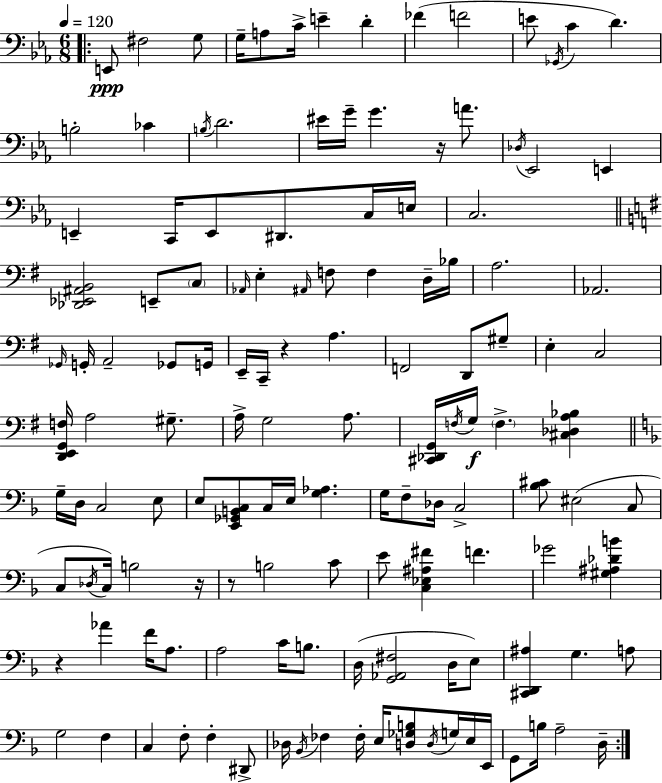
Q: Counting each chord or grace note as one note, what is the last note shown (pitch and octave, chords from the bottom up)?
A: D3